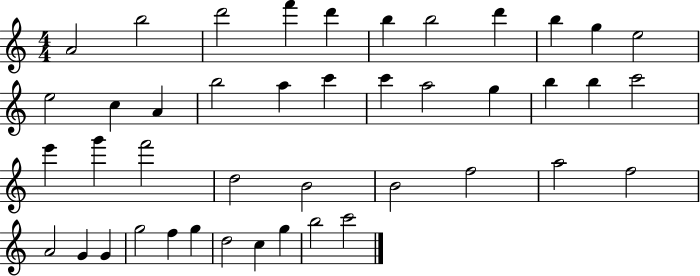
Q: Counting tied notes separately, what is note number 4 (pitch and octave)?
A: F6